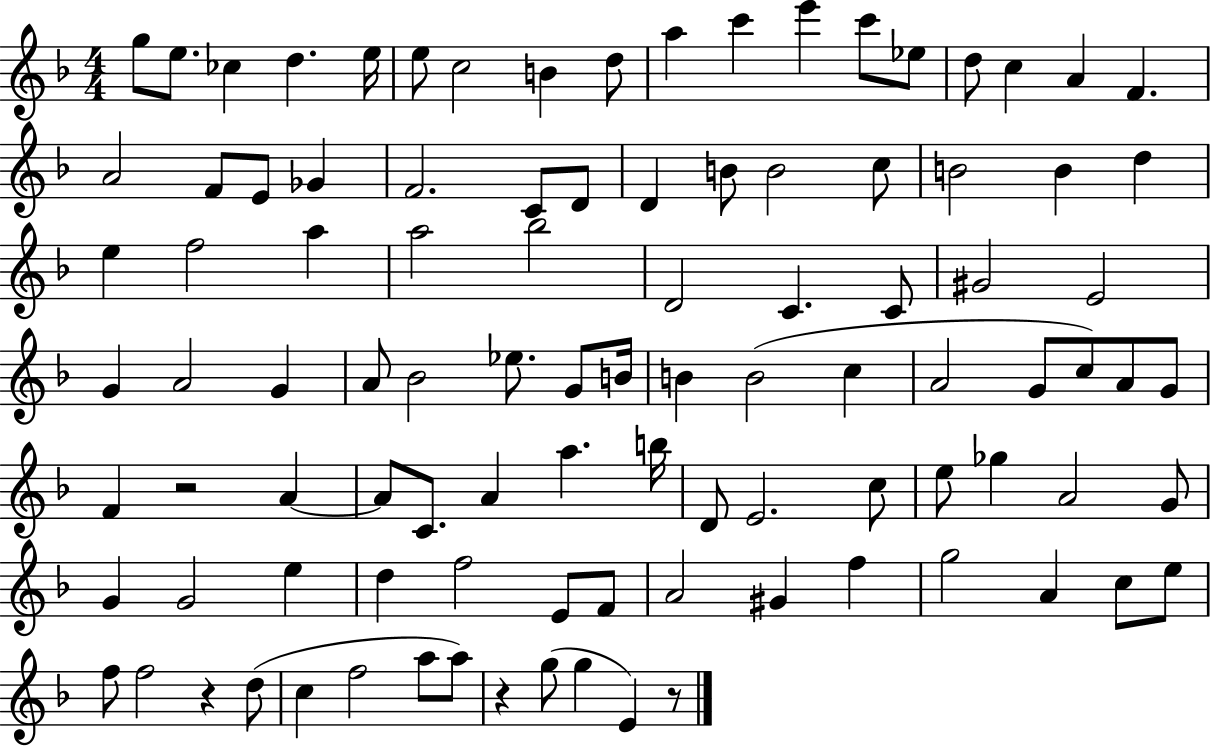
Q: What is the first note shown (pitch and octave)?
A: G5